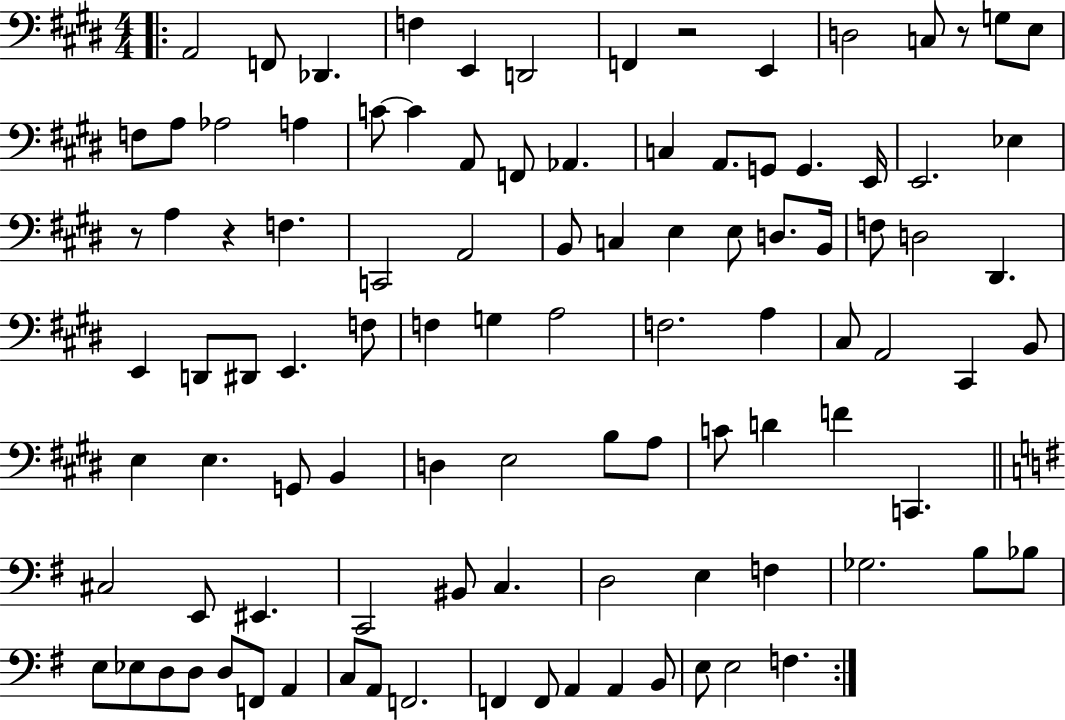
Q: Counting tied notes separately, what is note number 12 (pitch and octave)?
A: E3